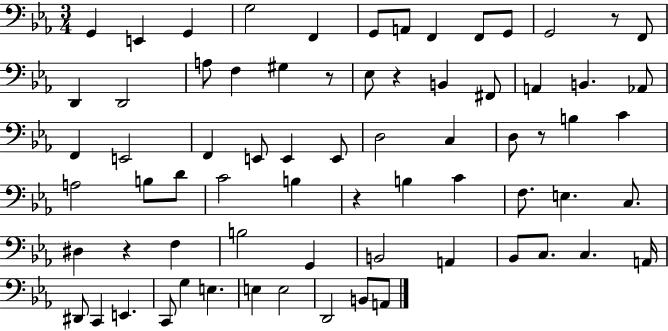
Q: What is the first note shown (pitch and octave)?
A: G2